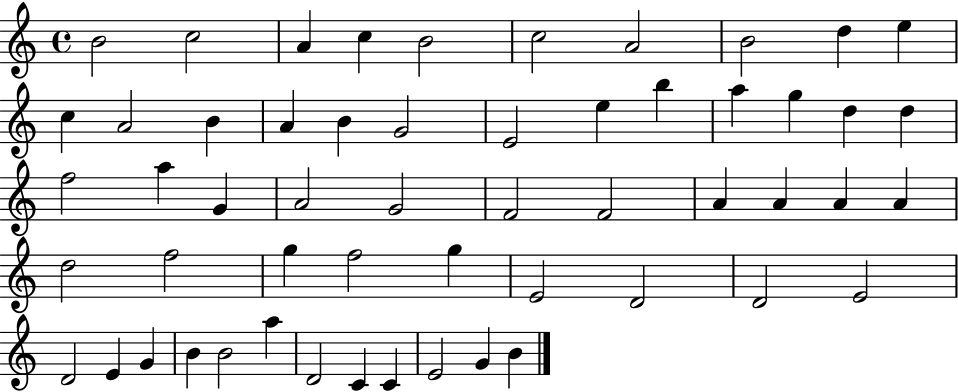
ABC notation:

X:1
T:
M:C
L:1/8
K:C
B4 c4 | A2 c2 B4 | c4 A4 | B4 d2 e2 |
c2 A4 B2 | A2 B2 G4 | E4 e2 b2 | a2 g2 d2 d2 |
f4 a2 G2 | A4 G4 | F4 F4 | A2 A2 A2 A2 |
d4 f4 | g2 f4 g2 | E4 D4 | D4 E4 |
D4 E2 G2 | B2 B4 a2 | D4 C2 C2 | E4 G2 B2 |]